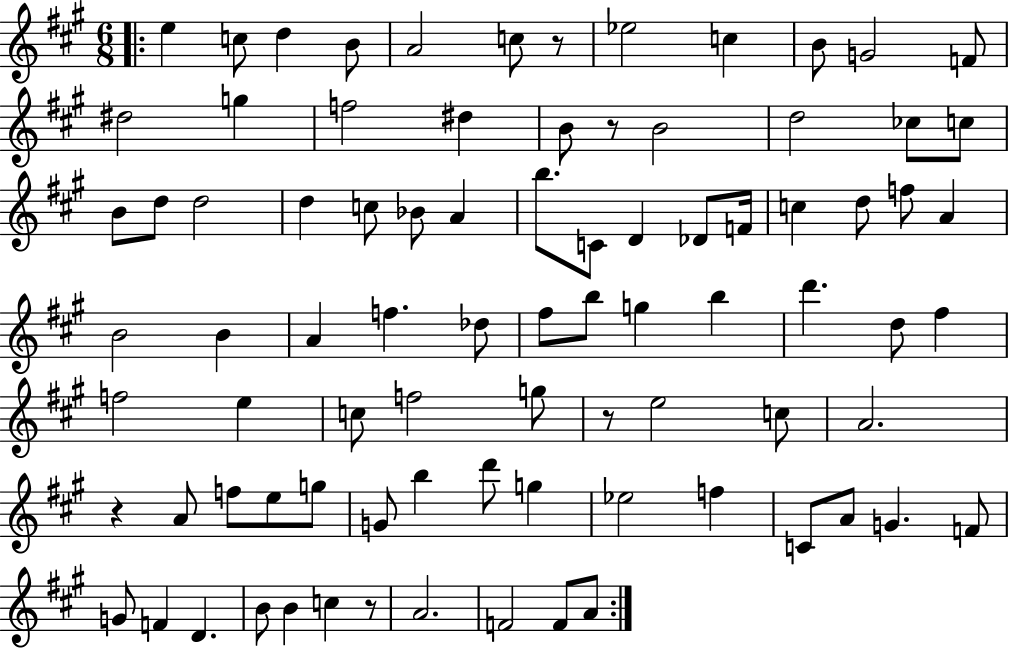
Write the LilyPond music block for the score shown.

{
  \clef treble
  \numericTimeSignature
  \time 6/8
  \key a \major
  \repeat volta 2 { \bar ".|:" e''4 c''8 d''4 b'8 | a'2 c''8 r8 | ees''2 c''4 | b'8 g'2 f'8 | \break dis''2 g''4 | f''2 dis''4 | b'8 r8 b'2 | d''2 ces''8 c''8 | \break b'8 d''8 d''2 | d''4 c''8 bes'8 a'4 | b''8. c'8 d'4 des'8 f'16 | c''4 d''8 f''8 a'4 | \break b'2 b'4 | a'4 f''4. des''8 | fis''8 b''8 g''4 b''4 | d'''4. d''8 fis''4 | \break f''2 e''4 | c''8 f''2 g''8 | r8 e''2 c''8 | a'2. | \break r4 a'8 f''8 e''8 g''8 | g'8 b''4 d'''8 g''4 | ees''2 f''4 | c'8 a'8 g'4. f'8 | \break g'8 f'4 d'4. | b'8 b'4 c''4 r8 | a'2. | f'2 f'8 a'8 | \break }
}